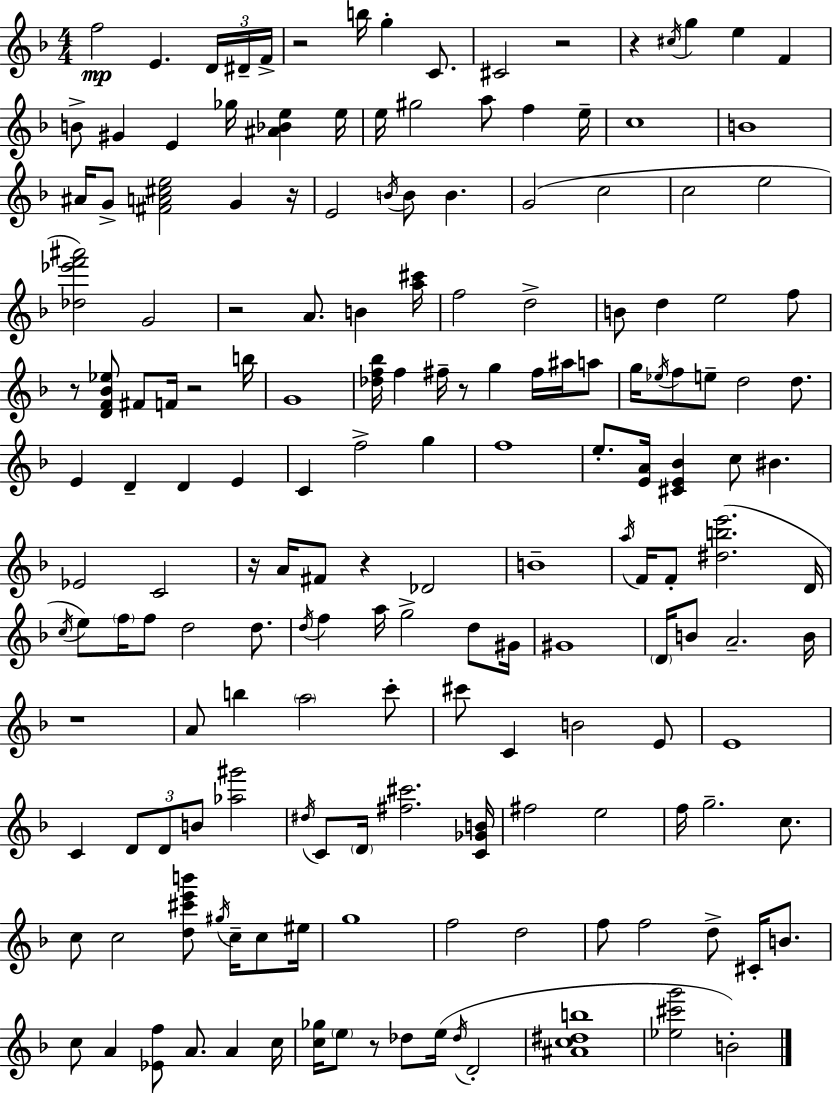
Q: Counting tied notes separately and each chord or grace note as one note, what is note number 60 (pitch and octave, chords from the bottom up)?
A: A#5